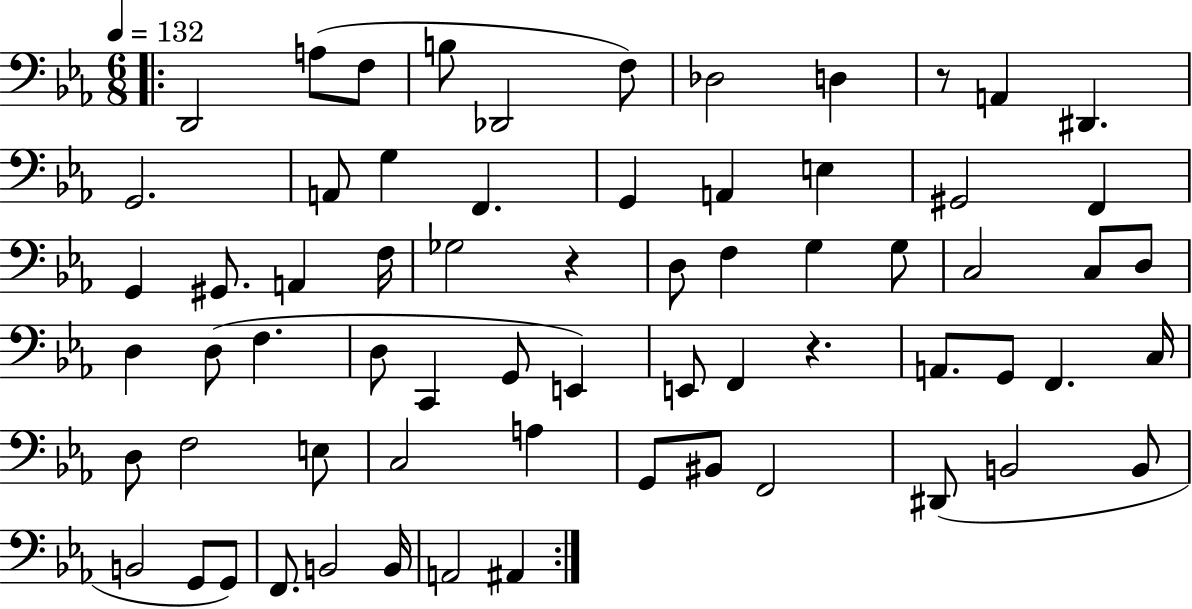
X:1
T:
M:6/8
L:1/8
Q:1/4=132
K:Eb clef=bass
|: D,,4 (=A, F, | =B, _D,,4 F,) | _D,4 =D,2 | z =A,,2 ^D,,3 |
G,,6 | =A,, G,2 F,,3 | G,,2 =A,,2 =E,2 | ^G,,4 F,,2 |
G,,2 ^G,,3/2 =A,,2 F,/2 | _G,4 z2 | D, F,2 G,2 G, | C,4 C, D, |
D,2 (D, F,3 | D, C,,2 G,, =E,,2) | =E,, F,,2 z3 | =A,,3/2 G,, F,,3 C,/2 |
D, F,4 =E, | C,4 =A,2 | G,, ^B,, F,,4 | (^D,, =B,,4 =B,, |
=B,,4 G,, G,,) | F,,3/2 =B,,4 =B,,/2 | =A,,4 ^A,,2 :|